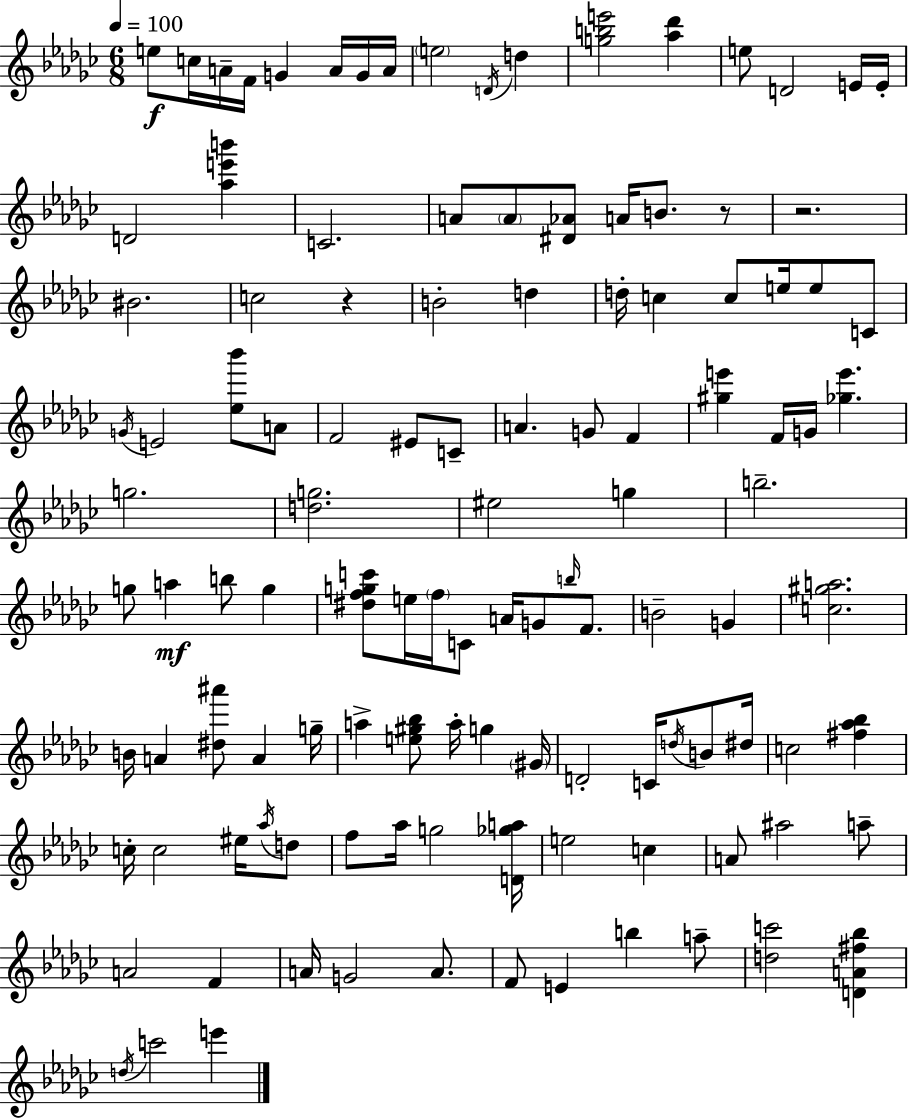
X:1
T:
M:6/8
L:1/8
Q:1/4=100
K:Ebm
!f!=e =c/2 !tenuto!=A/2 F/2 =G2 =A/2 =G/2 =A/2 | =e4 {/=D/2} =d2 | [=g=b=e']4 [ad']2 | =e =D4 =E/2 .=E/2 |
=D4 [a=e'=b']2 | =C6 | =A =A [^D_A] =A/2 =B3/2 z | z6 |
^B6 | =c4 z2 | .=B4 =d2 | .=d/2 =c2 =c =e/2 =e =C |
{/=G/2} =E4 [_eb'] =A | F4 ^E !tenuto!=C | =A3 =G F2 | [^g=e']2 F/2 =G/2 [_g=e']3 |
=g6 | [=d=g]6 | ^e4 =g2 | !tenuto!=b6 |
=g !mf!=a2 =b =g2 | [^df=g=c'] =e/2 f/2 =C =A/2 =G {=b/2} F3/2 | !tenuto!=B4 =G2 | [=c^g=a]6 |
=B/2 =A2 [^d^a'] =A2 !tenuto!=g/2 | !accent!=a2 [=e^gb] .=a/2 =g2 ^G/2 | .=D4 =C/2 {/=d/2} =B ^d/2 | =c4 [^fab]2 |
.=c/2 =c4 ^e/2 {/a/2} =d | f a/2 =g4 [=D_g=a]/2 | =e4 =c2 | =A ^a4 !tenuto!=a |
=A4 F2 | =A/2 =G4 =A3/2 | F =E2 =b2 !tenuto!=a | [=d=c']4 [=D=A^fb]2 |
{/=d/2} =c'4 =e'2 |]